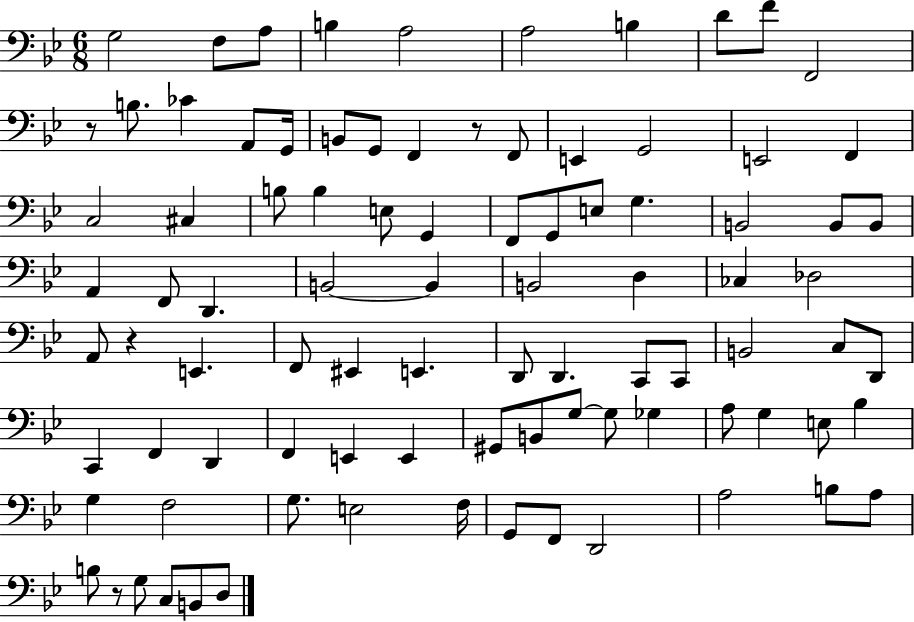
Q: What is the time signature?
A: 6/8